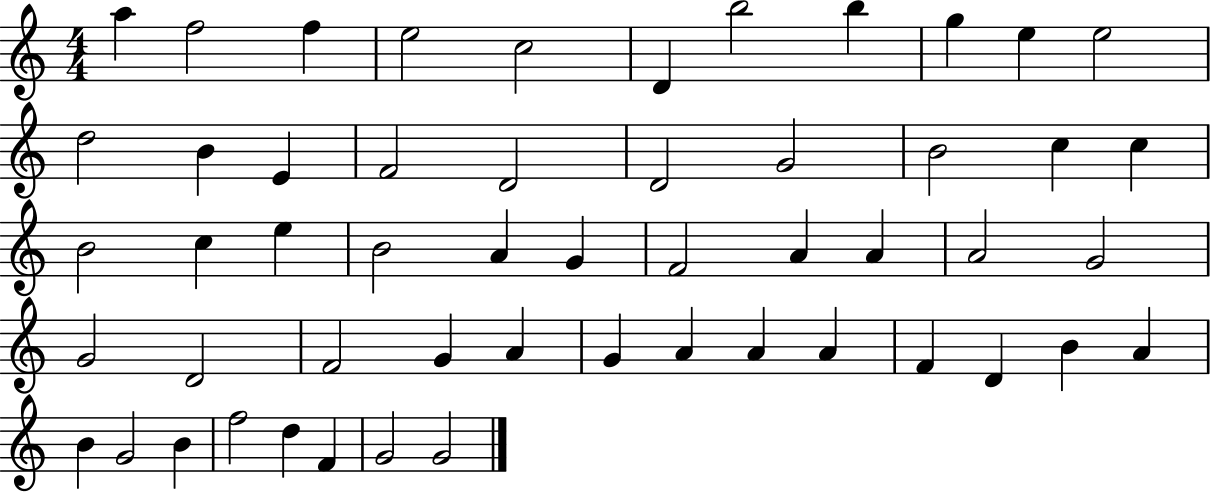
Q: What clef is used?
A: treble